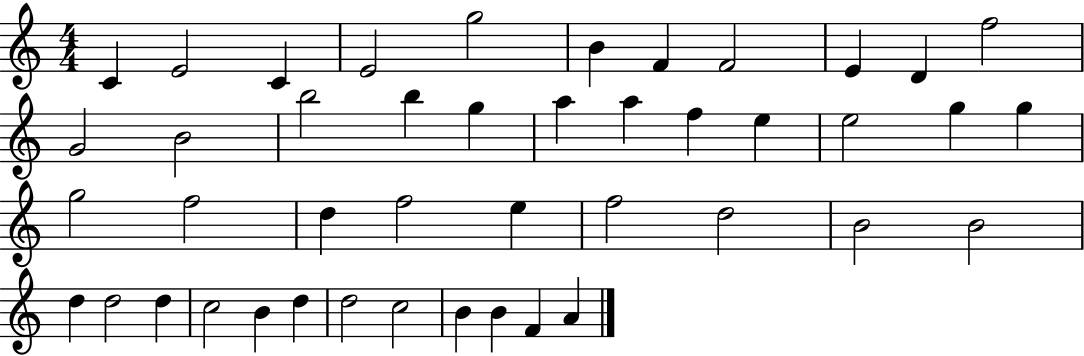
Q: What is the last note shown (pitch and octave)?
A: A4